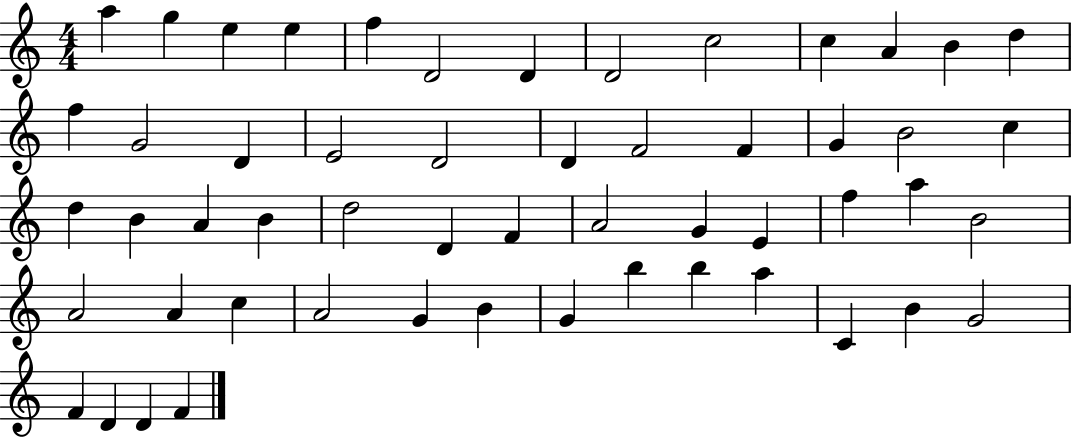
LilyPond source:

{
  \clef treble
  \numericTimeSignature
  \time 4/4
  \key c \major
  a''4 g''4 e''4 e''4 | f''4 d'2 d'4 | d'2 c''2 | c''4 a'4 b'4 d''4 | \break f''4 g'2 d'4 | e'2 d'2 | d'4 f'2 f'4 | g'4 b'2 c''4 | \break d''4 b'4 a'4 b'4 | d''2 d'4 f'4 | a'2 g'4 e'4 | f''4 a''4 b'2 | \break a'2 a'4 c''4 | a'2 g'4 b'4 | g'4 b''4 b''4 a''4 | c'4 b'4 g'2 | \break f'4 d'4 d'4 f'4 | \bar "|."
}